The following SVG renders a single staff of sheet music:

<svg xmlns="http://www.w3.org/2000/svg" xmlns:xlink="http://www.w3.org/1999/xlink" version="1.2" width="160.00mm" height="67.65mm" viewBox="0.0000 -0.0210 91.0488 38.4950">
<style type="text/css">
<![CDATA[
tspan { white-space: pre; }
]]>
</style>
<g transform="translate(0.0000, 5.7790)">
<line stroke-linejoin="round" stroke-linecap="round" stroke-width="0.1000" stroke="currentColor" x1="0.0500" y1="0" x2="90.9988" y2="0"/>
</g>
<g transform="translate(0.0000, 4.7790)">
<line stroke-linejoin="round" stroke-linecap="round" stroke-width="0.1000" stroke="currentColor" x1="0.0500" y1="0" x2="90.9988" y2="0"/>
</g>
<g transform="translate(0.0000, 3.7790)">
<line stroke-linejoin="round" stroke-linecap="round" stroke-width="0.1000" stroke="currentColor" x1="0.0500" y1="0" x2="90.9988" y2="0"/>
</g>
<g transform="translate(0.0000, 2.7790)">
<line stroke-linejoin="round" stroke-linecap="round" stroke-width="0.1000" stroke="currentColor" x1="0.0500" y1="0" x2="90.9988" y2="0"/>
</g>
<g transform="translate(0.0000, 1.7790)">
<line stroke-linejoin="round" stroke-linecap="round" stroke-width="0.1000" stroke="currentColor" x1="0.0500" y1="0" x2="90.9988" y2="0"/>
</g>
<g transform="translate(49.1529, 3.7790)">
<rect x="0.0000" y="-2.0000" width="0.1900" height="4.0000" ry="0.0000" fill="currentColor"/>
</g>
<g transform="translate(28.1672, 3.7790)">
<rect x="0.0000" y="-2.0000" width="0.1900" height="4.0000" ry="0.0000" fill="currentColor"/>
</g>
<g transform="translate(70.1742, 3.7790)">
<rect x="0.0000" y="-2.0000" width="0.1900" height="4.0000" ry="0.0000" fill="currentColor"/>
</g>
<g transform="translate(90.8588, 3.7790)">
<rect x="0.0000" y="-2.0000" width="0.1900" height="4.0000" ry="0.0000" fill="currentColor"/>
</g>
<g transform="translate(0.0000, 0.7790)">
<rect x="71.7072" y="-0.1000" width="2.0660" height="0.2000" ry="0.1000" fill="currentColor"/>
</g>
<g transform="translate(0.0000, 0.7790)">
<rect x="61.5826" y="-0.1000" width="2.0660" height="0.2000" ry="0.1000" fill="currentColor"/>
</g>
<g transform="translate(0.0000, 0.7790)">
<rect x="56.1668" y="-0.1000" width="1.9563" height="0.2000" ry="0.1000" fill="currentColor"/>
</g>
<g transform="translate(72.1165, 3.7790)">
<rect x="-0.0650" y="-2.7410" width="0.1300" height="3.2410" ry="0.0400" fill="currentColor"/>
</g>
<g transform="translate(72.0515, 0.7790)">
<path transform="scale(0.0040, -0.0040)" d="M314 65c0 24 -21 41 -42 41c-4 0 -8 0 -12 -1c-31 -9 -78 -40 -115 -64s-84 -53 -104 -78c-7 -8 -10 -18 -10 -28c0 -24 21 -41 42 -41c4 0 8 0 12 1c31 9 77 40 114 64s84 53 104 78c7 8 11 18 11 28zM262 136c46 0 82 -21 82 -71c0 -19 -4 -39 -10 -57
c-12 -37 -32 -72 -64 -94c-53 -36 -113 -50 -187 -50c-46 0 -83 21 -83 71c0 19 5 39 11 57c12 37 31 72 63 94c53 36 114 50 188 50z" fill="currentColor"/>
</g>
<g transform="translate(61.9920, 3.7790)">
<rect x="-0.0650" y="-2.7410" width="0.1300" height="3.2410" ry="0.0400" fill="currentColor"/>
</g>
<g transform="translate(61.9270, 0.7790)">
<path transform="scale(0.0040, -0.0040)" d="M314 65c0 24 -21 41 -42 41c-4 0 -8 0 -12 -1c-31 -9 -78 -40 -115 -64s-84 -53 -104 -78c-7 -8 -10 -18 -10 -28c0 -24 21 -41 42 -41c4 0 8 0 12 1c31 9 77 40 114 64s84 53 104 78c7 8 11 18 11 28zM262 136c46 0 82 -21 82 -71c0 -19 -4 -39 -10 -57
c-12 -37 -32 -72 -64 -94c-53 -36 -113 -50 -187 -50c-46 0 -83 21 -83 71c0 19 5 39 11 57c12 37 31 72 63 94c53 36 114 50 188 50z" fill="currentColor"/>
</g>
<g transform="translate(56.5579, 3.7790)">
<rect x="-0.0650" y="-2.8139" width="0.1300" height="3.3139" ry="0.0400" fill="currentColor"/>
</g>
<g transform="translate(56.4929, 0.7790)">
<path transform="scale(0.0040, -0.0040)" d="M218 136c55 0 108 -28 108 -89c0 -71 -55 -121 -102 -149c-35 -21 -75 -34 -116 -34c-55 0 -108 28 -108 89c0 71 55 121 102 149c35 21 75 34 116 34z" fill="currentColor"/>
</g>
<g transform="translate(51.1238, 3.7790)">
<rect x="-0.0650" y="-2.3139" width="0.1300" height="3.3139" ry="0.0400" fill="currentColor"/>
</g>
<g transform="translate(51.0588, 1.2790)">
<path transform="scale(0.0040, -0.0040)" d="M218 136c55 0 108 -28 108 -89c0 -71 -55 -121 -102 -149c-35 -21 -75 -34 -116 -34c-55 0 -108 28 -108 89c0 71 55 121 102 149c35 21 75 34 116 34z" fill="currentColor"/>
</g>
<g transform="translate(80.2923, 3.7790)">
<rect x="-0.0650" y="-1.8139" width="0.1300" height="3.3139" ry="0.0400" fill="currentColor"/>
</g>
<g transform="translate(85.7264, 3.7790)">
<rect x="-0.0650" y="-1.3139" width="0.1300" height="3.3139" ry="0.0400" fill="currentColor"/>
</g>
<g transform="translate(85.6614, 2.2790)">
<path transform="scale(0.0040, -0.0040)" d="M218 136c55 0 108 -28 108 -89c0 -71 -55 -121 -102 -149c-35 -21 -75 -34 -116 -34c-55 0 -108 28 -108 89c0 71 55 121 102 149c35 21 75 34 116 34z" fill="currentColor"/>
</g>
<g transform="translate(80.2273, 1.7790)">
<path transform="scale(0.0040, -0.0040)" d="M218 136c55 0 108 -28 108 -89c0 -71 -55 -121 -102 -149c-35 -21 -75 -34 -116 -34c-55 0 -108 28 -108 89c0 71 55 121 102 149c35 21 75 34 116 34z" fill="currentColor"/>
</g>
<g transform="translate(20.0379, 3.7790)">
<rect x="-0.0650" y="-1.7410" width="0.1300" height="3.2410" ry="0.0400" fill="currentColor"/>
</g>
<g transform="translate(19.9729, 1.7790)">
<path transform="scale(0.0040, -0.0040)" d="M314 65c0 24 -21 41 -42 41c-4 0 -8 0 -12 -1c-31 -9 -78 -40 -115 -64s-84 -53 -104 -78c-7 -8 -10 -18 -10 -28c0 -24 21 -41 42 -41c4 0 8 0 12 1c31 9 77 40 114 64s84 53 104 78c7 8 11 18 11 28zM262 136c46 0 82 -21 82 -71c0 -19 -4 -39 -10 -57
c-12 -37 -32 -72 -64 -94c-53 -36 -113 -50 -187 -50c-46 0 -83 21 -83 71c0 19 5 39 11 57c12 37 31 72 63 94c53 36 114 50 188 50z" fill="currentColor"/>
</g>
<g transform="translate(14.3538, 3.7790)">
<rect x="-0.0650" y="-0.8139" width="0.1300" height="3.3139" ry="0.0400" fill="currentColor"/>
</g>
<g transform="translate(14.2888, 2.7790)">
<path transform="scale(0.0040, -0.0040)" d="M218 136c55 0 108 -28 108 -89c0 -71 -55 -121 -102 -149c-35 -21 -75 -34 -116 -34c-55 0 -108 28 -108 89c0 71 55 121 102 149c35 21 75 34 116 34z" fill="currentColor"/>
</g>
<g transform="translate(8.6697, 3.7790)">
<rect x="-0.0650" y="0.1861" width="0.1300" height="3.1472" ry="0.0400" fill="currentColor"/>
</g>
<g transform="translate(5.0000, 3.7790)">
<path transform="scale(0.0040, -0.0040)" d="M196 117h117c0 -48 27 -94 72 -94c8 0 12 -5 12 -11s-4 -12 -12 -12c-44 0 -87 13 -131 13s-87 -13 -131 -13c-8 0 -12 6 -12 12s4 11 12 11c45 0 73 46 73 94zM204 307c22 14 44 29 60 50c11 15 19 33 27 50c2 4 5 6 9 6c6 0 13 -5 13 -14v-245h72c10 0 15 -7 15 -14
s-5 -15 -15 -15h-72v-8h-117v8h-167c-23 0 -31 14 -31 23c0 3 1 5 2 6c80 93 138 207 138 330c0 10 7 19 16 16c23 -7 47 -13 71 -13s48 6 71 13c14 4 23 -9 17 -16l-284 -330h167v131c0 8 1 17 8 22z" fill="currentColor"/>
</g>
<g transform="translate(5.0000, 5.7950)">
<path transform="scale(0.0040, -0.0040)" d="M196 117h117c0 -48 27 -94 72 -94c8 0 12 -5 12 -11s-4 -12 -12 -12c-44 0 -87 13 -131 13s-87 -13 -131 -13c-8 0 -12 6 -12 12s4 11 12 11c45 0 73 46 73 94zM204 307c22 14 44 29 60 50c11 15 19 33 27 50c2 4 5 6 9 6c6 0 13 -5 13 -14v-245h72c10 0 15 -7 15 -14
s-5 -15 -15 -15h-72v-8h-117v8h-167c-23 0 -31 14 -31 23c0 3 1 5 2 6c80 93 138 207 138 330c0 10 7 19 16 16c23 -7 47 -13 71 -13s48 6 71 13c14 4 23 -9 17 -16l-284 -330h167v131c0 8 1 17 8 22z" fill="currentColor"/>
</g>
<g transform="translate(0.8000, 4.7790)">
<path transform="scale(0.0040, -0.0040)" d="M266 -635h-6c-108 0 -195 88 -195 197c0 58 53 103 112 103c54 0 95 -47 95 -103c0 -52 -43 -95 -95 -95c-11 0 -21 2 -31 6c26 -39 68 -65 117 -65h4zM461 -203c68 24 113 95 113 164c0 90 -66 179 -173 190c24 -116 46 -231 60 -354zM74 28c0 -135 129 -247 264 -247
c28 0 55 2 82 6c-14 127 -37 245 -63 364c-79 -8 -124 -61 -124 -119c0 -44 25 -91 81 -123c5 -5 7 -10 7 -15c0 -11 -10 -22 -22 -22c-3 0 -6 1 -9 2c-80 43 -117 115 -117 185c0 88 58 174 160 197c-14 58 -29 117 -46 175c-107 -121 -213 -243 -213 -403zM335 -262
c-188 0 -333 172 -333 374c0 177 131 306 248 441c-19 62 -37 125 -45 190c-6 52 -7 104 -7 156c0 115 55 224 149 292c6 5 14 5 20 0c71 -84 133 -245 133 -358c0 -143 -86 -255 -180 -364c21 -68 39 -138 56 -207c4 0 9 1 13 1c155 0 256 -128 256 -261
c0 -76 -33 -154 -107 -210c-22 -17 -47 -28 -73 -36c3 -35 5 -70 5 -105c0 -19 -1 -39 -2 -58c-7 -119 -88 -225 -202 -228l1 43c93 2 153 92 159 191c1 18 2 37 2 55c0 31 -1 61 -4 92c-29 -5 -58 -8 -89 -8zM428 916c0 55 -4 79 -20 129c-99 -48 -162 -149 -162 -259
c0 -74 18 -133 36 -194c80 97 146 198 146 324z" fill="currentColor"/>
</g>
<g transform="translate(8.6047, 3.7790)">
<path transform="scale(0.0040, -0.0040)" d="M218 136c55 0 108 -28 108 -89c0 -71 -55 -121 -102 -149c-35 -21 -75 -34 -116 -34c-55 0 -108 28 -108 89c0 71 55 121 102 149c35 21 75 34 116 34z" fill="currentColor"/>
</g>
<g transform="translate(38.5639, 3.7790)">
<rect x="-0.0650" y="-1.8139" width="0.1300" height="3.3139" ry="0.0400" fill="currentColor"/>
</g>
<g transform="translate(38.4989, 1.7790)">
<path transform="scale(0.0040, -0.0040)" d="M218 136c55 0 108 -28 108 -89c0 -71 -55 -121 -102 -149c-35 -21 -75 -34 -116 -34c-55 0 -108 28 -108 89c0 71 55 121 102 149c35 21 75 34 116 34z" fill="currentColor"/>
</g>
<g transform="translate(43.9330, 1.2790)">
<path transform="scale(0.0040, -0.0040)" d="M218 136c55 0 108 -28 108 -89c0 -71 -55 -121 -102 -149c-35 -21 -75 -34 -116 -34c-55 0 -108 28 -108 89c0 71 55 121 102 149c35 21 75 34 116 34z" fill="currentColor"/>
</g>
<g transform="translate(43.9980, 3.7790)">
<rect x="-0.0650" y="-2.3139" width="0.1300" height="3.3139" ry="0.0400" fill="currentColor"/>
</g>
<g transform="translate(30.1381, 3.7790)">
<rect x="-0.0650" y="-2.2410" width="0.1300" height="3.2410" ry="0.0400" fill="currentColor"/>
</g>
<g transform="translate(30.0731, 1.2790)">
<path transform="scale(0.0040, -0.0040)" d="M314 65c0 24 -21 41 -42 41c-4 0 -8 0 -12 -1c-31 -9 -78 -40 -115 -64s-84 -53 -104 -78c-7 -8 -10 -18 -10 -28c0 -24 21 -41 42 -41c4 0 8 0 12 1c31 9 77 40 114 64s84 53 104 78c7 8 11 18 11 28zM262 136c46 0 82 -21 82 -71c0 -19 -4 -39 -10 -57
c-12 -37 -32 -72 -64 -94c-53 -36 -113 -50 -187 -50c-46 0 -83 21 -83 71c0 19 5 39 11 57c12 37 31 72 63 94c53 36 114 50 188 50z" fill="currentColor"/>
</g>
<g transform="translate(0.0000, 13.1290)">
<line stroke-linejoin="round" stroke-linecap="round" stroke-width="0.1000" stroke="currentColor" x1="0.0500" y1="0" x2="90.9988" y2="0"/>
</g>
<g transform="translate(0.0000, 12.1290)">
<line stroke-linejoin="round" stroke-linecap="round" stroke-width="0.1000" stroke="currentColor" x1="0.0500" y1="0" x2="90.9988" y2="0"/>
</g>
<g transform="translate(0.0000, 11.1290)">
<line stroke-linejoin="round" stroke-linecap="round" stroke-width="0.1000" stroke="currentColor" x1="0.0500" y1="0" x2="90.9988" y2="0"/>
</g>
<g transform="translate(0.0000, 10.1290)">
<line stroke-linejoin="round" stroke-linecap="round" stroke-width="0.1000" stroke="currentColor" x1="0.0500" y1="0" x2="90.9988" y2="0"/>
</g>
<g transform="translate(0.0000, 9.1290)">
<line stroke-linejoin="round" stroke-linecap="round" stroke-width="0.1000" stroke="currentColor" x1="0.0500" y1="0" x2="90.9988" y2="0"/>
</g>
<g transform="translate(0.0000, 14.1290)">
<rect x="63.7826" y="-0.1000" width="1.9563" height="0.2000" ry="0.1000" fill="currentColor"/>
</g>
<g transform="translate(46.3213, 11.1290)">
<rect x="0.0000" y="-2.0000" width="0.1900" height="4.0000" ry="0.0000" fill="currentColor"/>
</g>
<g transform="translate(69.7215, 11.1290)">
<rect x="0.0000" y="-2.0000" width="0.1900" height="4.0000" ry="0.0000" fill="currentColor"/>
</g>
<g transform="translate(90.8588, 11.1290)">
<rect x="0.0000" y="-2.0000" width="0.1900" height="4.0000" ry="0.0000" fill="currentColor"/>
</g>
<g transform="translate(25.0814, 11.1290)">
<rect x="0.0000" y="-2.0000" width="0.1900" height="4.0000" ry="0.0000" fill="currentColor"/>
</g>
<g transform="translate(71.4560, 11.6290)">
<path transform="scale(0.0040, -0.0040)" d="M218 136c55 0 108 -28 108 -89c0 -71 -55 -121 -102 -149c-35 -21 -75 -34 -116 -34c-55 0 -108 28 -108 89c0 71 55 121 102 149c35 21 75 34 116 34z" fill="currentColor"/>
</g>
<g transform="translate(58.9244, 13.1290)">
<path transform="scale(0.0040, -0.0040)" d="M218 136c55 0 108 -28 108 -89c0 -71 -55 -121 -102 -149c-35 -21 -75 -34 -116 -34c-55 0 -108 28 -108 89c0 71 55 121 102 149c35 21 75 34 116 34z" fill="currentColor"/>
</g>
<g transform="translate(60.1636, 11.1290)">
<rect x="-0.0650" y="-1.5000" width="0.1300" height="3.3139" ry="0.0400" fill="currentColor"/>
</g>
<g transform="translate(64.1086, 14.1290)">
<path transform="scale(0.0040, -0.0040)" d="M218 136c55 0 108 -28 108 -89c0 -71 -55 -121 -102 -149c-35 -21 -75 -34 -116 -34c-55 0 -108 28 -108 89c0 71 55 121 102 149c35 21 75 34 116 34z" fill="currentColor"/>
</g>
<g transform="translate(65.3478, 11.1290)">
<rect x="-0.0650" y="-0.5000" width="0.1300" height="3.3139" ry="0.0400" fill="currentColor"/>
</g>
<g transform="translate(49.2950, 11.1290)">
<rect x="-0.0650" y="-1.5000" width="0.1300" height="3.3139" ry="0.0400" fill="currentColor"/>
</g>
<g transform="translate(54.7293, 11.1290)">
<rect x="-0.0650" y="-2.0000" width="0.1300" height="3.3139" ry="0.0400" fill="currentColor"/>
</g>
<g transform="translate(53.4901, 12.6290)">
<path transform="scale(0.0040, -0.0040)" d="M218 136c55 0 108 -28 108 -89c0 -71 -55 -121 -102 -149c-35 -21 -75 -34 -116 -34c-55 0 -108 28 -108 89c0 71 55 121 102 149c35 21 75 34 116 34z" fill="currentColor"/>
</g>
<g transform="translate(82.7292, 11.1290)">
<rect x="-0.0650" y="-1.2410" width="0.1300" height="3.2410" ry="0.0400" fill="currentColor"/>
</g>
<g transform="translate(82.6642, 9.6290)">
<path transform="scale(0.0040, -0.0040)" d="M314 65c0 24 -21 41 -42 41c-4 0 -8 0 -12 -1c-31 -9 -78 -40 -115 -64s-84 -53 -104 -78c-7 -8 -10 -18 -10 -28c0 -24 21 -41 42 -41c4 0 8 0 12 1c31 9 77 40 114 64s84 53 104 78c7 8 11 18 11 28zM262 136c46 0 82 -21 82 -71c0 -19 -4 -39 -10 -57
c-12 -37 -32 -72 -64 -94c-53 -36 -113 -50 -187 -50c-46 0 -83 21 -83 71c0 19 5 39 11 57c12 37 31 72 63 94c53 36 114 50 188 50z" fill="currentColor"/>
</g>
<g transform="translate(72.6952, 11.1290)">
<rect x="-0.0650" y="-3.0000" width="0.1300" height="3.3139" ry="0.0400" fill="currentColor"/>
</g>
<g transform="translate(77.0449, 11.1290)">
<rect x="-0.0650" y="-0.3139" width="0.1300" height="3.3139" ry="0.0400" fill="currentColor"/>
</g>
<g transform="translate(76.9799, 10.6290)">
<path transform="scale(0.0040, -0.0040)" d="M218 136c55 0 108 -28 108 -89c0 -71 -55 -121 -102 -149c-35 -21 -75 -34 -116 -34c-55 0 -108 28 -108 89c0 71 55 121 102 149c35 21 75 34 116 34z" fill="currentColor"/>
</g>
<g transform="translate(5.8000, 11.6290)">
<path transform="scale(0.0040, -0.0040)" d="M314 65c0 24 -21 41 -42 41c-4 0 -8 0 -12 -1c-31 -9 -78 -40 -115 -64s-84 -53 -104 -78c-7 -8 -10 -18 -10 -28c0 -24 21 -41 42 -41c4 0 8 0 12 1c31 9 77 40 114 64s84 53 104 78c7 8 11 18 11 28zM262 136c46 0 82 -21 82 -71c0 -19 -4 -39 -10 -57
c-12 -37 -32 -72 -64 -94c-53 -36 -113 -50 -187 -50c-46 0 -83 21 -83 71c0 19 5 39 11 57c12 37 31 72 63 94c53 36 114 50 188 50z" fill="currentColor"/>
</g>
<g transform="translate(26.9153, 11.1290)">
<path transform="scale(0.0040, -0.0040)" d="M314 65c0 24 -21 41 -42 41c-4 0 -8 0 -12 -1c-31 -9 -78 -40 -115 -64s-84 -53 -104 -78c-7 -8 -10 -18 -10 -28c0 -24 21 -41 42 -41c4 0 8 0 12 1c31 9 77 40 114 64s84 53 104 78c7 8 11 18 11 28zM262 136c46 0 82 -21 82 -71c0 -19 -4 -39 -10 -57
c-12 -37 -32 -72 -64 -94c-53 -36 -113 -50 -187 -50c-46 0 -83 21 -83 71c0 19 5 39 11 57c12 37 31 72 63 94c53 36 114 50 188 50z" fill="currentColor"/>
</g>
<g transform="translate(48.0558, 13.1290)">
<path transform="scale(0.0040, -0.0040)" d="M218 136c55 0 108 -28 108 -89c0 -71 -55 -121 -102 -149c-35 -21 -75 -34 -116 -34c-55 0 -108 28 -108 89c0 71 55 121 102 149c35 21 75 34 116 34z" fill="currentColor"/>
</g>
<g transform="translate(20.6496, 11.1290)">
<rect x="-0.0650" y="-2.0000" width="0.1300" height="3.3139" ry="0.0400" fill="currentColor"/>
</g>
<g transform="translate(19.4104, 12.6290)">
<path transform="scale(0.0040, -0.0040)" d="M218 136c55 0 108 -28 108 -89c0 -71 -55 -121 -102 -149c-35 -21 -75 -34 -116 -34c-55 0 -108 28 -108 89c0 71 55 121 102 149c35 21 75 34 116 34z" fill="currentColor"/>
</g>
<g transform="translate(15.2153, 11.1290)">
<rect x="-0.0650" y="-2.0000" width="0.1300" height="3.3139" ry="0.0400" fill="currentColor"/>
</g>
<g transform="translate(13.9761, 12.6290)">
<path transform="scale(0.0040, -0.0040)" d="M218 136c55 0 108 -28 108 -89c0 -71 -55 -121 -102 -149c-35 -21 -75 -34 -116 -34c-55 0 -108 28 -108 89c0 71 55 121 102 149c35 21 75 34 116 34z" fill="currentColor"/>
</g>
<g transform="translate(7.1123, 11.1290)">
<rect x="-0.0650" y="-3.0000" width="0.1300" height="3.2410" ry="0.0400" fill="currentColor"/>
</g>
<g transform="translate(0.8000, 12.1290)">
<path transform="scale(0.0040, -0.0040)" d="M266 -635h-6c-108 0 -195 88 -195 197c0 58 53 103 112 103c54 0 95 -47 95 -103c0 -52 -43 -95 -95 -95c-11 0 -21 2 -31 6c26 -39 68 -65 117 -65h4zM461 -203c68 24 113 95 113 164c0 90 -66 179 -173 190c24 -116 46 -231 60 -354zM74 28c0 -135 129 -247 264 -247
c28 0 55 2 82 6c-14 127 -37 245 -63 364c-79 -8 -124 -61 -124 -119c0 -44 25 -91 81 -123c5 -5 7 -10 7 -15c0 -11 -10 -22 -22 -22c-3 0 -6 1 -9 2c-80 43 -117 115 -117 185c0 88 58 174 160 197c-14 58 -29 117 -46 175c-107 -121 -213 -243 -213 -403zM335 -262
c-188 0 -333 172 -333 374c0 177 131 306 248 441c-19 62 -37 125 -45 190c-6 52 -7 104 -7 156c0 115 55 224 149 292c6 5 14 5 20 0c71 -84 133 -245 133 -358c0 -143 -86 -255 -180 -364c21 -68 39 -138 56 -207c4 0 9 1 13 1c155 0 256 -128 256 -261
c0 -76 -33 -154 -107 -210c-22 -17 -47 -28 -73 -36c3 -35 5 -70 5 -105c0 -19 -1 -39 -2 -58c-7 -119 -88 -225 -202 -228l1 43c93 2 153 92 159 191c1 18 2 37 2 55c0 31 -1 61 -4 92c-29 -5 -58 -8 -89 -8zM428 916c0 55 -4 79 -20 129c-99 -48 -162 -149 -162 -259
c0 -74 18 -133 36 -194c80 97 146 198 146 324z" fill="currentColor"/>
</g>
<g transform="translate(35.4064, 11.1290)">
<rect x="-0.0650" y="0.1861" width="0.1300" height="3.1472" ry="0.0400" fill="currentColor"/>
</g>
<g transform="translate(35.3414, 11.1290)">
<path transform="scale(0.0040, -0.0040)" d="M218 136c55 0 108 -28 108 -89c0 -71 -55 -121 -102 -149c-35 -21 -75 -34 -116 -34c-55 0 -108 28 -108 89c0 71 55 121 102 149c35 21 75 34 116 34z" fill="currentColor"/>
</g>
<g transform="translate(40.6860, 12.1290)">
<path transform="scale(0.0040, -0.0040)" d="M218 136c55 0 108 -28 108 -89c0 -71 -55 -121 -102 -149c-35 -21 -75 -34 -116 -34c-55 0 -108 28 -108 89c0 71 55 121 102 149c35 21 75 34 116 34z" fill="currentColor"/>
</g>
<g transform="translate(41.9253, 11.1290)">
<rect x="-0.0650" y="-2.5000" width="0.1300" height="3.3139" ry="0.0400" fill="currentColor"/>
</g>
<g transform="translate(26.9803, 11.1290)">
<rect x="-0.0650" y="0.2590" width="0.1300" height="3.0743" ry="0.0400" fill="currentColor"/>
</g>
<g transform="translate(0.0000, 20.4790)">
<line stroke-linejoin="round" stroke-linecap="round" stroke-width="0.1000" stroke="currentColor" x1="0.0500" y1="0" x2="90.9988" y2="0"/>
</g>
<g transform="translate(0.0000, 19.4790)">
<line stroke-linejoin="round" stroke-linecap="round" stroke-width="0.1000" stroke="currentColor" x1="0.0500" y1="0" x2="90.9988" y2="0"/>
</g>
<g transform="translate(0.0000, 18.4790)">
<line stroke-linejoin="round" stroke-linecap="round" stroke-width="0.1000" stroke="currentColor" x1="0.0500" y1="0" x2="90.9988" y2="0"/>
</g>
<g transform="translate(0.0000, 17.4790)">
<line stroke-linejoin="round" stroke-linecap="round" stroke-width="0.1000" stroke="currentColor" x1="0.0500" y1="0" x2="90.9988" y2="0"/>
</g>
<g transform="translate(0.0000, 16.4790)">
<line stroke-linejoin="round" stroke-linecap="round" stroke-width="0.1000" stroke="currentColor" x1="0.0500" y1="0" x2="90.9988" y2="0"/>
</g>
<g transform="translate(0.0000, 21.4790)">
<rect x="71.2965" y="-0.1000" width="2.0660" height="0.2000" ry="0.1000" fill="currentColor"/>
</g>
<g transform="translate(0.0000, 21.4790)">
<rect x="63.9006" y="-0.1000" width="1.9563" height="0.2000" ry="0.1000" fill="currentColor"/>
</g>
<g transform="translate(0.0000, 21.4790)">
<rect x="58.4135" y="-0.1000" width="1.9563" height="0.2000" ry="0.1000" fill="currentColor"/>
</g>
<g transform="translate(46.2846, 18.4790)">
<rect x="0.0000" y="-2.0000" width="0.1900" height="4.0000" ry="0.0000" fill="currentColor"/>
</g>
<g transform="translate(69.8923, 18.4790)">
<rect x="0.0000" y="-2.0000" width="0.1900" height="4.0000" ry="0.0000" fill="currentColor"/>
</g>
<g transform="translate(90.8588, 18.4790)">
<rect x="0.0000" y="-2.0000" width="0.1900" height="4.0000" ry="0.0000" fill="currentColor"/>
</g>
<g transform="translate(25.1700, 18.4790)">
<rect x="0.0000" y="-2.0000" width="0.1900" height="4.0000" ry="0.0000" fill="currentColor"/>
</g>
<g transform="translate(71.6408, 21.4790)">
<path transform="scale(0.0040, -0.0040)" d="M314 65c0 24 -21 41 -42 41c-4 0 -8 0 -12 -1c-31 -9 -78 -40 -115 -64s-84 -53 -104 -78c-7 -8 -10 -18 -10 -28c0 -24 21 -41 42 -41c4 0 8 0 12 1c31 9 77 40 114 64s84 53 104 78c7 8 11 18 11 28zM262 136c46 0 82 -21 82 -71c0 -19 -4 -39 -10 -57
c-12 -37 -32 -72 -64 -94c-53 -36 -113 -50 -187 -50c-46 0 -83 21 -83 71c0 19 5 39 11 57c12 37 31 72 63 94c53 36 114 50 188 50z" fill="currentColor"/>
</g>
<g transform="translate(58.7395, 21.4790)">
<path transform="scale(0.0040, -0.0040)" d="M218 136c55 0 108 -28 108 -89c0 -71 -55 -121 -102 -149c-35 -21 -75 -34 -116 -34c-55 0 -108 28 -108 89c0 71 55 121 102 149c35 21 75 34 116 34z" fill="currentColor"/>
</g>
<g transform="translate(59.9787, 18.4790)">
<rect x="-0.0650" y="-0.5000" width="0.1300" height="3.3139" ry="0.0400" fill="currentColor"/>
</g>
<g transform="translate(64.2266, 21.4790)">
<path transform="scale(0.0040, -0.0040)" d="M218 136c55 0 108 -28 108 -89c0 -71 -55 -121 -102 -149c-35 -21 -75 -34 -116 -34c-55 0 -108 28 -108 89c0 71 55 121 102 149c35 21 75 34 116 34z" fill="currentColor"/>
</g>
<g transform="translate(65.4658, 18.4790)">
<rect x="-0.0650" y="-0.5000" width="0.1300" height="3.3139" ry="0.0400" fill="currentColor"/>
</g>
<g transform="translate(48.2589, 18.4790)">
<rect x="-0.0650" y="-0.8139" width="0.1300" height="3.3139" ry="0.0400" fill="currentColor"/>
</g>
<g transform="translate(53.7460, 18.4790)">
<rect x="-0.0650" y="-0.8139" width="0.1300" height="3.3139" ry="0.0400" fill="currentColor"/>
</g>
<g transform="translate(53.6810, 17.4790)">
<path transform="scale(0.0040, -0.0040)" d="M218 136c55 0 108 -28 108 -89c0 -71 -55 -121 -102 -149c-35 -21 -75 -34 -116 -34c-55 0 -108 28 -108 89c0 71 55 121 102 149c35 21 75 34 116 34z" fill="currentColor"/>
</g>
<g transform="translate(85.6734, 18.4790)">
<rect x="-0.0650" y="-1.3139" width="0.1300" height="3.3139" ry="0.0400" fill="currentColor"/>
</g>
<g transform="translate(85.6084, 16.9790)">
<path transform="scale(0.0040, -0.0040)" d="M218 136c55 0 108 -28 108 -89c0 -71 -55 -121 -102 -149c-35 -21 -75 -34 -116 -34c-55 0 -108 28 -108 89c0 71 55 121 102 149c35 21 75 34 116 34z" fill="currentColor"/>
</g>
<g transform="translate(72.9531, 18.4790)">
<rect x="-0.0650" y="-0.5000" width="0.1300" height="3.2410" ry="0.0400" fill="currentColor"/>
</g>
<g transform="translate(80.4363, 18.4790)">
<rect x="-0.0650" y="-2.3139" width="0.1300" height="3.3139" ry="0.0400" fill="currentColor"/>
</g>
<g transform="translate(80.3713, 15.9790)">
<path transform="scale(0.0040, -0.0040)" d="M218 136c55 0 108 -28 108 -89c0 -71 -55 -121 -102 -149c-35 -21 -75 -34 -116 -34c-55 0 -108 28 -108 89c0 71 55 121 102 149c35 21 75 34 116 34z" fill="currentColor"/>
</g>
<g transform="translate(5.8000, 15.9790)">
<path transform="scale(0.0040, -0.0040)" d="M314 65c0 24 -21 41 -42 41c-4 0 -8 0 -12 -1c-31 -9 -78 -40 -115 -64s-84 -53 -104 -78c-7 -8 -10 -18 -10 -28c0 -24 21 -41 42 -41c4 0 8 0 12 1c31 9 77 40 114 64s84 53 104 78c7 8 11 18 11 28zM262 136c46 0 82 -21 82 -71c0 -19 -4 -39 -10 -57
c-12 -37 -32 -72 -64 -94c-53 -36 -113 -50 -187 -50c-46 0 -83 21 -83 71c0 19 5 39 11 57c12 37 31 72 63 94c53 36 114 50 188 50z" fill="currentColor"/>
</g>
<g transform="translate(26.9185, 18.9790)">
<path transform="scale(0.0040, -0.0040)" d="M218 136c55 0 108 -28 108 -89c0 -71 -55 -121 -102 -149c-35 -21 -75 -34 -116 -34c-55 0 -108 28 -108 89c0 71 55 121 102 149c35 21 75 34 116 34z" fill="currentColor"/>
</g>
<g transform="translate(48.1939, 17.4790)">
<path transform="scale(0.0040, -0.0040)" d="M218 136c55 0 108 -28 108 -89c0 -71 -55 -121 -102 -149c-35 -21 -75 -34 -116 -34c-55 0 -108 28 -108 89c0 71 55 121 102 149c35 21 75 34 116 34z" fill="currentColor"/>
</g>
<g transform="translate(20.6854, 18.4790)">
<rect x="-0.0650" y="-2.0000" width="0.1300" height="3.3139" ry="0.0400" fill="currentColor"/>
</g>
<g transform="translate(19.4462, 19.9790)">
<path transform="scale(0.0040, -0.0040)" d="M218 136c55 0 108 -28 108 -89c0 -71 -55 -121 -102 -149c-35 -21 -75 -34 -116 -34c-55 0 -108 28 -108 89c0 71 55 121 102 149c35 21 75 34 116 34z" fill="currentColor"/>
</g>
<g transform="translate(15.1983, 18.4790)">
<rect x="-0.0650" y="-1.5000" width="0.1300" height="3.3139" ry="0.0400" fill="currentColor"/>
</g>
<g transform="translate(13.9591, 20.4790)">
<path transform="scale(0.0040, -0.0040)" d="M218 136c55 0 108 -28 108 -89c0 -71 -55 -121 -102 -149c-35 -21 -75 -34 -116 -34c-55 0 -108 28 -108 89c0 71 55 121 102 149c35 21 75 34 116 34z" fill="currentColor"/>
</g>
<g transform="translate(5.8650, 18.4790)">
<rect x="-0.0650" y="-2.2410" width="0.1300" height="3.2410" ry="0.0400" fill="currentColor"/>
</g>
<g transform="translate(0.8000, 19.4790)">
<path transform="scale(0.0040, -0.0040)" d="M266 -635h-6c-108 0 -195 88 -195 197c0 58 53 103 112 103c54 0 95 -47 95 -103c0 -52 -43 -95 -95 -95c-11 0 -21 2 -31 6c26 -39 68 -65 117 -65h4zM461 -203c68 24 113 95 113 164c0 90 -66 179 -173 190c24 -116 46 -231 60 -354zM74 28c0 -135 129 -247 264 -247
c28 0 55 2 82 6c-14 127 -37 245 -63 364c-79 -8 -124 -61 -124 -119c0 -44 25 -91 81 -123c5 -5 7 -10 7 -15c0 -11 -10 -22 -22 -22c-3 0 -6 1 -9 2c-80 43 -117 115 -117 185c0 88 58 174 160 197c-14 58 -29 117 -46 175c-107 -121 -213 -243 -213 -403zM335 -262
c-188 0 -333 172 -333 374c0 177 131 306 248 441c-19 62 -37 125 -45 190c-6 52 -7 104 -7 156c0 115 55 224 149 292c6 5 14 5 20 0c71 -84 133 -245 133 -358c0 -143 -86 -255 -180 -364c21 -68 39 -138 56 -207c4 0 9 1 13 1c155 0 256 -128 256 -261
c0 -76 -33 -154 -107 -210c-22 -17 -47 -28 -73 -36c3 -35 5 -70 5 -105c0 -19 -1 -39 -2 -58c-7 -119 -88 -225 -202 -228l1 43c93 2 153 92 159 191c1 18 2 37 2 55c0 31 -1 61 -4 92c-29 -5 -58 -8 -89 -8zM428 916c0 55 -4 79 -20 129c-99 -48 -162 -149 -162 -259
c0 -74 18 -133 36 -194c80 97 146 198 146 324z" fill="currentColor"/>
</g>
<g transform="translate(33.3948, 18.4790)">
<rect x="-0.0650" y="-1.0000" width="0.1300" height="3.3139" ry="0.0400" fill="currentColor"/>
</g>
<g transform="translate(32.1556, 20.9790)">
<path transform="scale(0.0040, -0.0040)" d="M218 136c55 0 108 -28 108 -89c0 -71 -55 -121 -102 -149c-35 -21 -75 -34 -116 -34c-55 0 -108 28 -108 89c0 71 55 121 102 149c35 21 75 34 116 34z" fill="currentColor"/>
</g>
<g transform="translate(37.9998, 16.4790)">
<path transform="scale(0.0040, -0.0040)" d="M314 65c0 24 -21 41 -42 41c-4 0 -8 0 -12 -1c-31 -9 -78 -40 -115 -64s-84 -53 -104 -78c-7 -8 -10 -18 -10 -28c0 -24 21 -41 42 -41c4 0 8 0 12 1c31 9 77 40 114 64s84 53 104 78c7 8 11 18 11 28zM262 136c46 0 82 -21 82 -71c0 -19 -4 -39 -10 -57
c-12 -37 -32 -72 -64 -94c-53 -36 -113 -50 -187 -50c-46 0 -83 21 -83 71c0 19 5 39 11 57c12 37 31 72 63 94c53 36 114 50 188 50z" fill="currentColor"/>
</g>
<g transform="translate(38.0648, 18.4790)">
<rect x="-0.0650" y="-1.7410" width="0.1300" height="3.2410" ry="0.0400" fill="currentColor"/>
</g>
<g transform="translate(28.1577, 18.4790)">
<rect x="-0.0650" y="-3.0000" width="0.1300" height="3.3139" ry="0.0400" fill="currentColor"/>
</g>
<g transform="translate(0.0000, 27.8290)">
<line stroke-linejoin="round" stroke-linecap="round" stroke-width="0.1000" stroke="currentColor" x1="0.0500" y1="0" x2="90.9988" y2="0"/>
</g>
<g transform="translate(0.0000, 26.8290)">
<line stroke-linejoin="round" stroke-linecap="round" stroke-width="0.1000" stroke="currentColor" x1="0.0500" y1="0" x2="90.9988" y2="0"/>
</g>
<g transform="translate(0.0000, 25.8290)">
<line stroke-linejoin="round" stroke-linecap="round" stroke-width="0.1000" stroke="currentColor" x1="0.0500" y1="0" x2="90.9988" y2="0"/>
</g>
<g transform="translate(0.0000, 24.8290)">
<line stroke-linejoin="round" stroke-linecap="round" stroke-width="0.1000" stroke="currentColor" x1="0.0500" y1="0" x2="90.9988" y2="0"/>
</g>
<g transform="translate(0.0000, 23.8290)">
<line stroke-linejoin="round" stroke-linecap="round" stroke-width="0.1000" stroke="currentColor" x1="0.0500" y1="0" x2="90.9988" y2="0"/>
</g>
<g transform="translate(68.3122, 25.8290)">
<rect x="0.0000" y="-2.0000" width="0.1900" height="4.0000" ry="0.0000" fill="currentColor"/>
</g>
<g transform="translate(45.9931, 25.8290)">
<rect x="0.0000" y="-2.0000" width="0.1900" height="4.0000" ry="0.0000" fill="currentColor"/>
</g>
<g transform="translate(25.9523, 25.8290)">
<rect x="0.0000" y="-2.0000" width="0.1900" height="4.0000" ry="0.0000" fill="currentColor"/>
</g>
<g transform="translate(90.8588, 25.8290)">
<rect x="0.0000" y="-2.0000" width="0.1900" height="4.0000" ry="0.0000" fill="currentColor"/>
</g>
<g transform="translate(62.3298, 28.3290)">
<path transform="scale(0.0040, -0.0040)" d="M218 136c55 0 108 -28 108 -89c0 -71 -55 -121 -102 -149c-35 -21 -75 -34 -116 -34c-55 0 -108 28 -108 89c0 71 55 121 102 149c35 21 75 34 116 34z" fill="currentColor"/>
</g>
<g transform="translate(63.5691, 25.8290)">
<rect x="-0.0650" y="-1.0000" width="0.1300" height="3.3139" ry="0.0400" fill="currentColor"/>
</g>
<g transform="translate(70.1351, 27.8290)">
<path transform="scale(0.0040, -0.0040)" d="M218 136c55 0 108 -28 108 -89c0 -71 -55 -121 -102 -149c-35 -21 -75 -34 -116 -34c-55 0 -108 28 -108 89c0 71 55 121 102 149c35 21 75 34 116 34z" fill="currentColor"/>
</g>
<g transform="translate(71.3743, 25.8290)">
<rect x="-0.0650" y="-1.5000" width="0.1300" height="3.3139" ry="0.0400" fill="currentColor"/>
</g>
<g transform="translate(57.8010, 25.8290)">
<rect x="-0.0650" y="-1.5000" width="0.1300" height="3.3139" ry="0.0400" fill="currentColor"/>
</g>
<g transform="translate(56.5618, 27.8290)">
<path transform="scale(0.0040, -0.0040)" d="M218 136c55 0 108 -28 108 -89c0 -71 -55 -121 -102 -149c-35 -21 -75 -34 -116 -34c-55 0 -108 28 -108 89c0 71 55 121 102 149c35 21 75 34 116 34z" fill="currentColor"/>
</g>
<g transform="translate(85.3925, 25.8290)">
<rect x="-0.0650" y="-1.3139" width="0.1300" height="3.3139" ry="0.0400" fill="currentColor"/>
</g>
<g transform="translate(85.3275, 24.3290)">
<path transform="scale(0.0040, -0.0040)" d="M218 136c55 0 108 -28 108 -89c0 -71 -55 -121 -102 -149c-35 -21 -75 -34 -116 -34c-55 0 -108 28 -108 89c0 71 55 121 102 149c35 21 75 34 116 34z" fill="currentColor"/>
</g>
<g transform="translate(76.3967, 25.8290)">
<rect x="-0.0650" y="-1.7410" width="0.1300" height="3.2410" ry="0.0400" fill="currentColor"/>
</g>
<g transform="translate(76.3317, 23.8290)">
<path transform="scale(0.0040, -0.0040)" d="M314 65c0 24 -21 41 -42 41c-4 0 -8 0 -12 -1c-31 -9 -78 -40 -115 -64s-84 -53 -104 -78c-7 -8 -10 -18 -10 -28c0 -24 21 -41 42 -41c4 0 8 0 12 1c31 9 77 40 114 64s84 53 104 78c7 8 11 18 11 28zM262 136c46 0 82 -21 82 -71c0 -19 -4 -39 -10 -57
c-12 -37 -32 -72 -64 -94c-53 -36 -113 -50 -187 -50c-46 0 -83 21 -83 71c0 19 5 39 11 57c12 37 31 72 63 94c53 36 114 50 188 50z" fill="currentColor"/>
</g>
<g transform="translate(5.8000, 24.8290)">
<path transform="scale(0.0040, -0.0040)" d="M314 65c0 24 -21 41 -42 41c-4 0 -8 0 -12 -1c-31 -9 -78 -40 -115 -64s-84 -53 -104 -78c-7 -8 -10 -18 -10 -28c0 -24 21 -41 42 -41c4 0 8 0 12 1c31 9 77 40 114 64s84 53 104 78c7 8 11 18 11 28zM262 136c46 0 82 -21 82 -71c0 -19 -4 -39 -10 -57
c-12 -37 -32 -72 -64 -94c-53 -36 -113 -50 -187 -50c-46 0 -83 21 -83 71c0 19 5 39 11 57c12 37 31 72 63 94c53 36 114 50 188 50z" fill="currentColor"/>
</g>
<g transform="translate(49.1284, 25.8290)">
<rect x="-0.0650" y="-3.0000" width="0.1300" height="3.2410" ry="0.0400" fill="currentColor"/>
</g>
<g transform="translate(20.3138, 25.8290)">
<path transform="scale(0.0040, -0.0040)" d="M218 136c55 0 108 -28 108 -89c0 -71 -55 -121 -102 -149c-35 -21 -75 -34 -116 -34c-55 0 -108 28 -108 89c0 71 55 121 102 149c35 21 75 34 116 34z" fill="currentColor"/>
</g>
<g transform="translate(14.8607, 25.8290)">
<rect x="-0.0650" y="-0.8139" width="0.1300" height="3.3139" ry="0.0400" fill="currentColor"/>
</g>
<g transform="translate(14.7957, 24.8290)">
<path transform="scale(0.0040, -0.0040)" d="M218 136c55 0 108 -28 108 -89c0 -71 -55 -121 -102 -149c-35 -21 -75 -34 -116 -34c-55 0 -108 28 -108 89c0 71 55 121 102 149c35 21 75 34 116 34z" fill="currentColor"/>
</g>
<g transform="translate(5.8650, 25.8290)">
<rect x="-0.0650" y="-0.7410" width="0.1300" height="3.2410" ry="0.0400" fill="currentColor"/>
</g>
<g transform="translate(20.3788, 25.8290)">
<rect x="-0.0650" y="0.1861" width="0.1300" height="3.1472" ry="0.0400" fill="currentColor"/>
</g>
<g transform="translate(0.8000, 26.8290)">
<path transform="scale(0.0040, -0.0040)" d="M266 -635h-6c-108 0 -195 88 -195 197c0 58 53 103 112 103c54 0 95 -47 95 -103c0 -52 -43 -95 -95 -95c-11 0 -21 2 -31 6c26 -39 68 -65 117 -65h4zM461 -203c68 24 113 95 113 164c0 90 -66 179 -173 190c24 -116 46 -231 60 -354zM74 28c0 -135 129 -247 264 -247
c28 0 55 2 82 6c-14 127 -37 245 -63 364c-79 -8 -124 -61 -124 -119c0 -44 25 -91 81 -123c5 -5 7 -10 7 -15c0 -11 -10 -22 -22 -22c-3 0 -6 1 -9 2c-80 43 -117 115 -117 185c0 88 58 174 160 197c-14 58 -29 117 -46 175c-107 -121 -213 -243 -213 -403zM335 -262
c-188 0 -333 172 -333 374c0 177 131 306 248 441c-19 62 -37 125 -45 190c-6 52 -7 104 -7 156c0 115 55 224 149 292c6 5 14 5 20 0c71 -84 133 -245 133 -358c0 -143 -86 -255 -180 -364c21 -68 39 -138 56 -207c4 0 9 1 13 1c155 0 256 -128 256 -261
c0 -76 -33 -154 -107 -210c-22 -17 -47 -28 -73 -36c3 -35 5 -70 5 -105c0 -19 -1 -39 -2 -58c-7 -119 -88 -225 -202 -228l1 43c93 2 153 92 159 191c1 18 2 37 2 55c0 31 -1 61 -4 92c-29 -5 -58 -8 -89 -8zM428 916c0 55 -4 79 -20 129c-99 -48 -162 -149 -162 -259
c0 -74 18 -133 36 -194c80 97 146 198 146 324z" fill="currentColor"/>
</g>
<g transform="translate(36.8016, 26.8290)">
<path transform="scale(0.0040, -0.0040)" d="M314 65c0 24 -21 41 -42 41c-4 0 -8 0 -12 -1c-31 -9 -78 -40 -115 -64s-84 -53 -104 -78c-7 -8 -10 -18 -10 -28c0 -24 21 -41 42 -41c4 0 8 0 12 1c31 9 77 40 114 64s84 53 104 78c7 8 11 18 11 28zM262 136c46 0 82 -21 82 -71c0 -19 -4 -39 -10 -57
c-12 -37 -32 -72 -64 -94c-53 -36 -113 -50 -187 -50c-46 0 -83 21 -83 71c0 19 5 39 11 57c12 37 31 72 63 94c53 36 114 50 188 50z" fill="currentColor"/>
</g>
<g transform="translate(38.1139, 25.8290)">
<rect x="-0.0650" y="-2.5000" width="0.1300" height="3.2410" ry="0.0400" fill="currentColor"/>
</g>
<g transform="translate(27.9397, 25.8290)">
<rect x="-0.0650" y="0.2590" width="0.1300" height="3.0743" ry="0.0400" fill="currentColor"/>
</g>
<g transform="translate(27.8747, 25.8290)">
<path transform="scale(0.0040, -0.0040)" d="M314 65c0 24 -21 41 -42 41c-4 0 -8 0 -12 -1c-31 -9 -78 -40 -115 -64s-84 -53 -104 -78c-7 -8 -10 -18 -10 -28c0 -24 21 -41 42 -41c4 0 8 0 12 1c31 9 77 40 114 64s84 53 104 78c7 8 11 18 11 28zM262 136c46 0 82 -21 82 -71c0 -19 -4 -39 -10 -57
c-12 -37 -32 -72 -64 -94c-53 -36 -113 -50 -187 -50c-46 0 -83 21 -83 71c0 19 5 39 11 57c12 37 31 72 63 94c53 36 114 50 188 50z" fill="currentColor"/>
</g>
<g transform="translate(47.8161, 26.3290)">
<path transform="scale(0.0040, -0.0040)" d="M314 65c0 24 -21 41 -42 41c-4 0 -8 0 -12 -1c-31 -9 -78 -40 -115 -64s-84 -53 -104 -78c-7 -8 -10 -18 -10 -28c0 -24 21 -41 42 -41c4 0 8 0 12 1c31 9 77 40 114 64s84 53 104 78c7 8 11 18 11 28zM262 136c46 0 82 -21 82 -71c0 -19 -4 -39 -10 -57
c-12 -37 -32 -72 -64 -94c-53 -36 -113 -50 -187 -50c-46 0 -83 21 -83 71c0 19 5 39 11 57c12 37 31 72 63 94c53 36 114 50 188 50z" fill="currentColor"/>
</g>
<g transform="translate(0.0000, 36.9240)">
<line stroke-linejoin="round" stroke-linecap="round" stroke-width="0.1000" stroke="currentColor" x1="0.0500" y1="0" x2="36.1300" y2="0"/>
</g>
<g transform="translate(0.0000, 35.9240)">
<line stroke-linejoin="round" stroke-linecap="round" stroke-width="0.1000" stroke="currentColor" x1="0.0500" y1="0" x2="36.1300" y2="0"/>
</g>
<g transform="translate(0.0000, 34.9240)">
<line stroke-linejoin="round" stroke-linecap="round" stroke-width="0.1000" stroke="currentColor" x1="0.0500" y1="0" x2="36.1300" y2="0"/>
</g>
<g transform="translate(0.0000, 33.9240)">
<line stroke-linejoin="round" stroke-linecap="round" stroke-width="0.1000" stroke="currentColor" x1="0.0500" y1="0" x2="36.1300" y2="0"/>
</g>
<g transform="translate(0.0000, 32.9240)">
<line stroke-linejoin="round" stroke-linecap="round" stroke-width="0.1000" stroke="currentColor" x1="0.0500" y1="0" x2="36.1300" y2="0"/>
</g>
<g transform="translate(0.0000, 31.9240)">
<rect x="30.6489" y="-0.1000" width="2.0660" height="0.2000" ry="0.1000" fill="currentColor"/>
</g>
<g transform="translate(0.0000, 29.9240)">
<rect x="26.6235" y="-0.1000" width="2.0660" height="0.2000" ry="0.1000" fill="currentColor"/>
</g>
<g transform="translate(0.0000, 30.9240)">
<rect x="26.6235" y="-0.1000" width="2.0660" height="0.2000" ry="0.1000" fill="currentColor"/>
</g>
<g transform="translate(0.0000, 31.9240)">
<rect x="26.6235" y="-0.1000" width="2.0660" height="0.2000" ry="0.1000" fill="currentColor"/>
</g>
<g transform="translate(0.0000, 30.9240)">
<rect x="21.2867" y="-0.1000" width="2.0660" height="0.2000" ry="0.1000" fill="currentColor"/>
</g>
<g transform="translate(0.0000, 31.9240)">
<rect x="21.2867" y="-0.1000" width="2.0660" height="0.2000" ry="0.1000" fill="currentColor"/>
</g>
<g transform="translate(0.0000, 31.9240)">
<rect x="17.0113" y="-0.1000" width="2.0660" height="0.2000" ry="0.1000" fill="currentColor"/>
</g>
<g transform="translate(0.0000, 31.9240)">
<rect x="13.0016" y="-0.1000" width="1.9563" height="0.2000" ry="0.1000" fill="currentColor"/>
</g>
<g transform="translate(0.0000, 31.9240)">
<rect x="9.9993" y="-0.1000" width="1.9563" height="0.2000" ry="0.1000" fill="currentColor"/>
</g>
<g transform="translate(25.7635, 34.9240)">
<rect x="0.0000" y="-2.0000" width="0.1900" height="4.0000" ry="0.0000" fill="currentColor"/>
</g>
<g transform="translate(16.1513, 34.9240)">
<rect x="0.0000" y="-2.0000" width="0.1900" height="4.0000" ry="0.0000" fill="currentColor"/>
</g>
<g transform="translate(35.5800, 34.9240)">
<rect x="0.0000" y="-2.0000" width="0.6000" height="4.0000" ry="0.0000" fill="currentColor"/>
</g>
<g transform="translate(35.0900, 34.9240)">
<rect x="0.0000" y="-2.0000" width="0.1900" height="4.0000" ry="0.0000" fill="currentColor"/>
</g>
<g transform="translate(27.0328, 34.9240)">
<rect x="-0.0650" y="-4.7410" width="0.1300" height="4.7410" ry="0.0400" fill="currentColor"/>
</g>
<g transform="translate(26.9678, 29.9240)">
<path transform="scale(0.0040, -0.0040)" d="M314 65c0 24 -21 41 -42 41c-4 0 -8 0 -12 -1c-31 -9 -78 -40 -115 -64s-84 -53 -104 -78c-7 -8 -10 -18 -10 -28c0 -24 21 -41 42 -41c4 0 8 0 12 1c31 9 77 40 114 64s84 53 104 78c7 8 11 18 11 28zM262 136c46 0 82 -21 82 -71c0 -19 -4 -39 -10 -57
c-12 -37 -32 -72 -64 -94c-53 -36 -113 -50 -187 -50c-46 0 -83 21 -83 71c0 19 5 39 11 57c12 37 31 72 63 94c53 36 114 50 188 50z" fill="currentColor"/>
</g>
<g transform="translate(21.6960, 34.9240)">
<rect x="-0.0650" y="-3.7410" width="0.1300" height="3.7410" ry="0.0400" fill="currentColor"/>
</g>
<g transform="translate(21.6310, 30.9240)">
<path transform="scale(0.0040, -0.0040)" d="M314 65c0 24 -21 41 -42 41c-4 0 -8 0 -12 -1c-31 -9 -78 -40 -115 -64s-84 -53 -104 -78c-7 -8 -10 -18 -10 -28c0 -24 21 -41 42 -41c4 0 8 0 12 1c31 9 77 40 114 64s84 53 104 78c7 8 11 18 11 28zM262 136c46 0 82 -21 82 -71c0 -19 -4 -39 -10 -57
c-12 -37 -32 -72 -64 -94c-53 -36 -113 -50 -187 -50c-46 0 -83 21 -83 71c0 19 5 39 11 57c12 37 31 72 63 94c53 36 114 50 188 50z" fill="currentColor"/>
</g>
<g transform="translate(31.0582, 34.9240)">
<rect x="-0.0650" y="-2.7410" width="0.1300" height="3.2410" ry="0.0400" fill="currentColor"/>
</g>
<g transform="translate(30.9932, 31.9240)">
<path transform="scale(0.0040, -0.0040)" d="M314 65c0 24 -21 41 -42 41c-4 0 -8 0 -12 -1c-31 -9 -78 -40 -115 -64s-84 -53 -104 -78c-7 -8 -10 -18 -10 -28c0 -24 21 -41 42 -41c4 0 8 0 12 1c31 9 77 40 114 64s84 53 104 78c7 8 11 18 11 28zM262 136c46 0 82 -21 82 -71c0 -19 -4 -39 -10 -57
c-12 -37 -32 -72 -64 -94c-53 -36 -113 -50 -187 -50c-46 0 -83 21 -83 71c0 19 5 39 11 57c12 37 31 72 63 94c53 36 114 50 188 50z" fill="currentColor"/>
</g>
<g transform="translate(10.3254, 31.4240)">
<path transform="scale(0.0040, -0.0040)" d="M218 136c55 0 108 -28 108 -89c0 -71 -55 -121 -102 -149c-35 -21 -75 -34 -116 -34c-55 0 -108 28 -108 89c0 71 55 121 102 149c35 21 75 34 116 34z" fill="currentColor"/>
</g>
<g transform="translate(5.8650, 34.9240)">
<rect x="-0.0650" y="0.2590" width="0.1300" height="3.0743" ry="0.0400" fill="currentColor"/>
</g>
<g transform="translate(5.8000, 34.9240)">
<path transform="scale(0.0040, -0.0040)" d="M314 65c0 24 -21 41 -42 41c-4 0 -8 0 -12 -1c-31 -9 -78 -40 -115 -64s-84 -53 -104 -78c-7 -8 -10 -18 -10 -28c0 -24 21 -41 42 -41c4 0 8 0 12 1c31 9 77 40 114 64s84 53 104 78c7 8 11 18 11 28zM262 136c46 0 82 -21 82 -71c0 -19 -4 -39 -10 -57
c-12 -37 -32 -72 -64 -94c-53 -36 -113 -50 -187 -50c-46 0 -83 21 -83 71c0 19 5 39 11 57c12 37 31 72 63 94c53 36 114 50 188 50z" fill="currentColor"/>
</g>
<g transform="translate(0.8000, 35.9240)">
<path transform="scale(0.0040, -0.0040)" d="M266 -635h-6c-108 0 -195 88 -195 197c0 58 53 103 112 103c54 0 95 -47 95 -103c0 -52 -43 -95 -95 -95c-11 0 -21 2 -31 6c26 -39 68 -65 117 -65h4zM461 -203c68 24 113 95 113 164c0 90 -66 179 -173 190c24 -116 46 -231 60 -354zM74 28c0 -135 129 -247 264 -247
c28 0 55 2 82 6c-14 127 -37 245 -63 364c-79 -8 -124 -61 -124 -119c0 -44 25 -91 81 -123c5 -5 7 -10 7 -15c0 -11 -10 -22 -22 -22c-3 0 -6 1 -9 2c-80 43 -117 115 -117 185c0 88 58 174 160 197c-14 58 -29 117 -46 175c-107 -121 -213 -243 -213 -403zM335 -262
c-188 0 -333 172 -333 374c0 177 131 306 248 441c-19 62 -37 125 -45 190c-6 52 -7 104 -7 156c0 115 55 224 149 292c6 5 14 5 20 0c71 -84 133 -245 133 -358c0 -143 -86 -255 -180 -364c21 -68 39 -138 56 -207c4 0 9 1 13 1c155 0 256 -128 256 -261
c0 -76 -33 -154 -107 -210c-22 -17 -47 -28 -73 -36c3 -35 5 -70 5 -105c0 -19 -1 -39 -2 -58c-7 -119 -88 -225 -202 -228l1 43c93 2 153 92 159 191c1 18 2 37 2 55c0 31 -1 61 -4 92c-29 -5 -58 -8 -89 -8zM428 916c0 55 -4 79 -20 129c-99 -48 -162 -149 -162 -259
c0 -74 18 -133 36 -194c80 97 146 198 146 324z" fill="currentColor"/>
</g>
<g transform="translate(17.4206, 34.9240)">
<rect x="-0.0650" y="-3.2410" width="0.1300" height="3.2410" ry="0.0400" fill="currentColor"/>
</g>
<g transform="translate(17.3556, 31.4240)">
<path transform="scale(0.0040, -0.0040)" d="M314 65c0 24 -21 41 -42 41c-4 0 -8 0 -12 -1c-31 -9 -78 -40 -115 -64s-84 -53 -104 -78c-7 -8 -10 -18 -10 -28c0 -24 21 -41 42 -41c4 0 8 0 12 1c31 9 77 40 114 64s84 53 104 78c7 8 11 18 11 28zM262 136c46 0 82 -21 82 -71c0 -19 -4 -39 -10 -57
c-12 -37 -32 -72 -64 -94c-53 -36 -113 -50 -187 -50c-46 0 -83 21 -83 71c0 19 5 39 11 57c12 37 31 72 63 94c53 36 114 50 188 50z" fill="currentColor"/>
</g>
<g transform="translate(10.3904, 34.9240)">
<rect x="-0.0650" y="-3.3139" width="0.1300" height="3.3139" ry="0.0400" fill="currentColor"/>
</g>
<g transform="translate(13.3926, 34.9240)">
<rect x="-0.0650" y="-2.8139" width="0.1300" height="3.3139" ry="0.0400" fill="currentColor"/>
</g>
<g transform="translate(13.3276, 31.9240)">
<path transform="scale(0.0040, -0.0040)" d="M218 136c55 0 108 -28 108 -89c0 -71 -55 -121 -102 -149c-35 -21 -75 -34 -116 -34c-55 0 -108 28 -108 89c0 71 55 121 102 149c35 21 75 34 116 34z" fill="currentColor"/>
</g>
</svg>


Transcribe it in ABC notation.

X:1
T:
M:4/4
L:1/8
K:C
B2 d2 f4 | g4 f2 g2 | g2 a2 a4 | a4 f2 e2 |
A4 F2 F2 | B4 B2 G2 | E2 F2 E2 C2 | A2 c2 e4 |
g4 E2 F2 | A2 D2 f4 | d2 d2 C2 C2 | C4 g2 e2 |
d4 d2 B2 | B4 G4 | A4 E2 D2 | E2 f4 e2 |
B4 b2 a2 | b4 c'4 | e'4 a4 |]